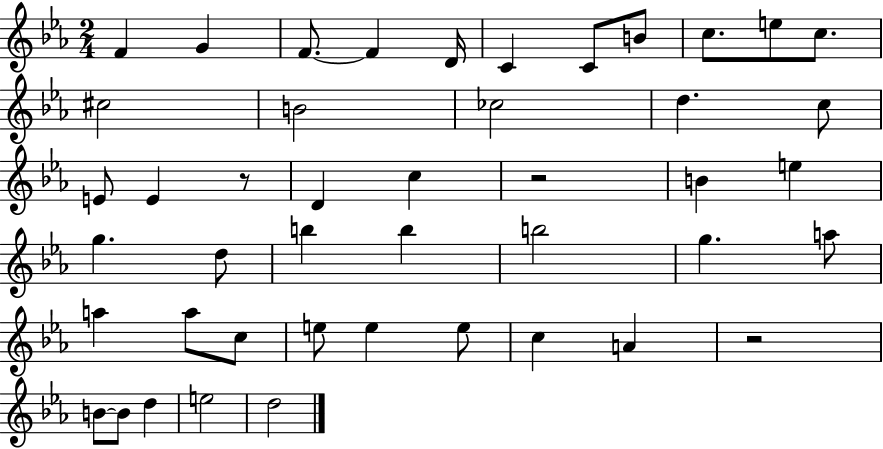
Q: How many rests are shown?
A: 3